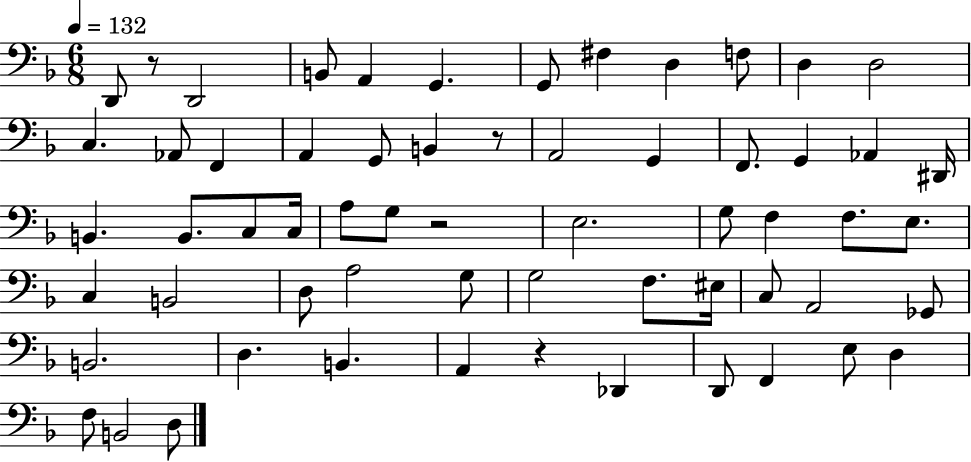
X:1
T:
M:6/8
L:1/8
Q:1/4=132
K:F clef=bass
D,, z D,,4 | =B,, A,,2 G,,3 | G,, ^F,2 D,2 =F, | D,2 D,4 |
C,3 _A,, F,,2 | A,,2 G,, =B,,2 z | A,,4 G,,2 | F,,3/2 G,,2 _A,,2 ^D,,/2 |
=B,,3 =B,,3/2 C, C,/2 | A, G, z4 | E,6 | G, F,2 F,3/2 E,3/2 |
C,2 =B,,4 | D, A,4 G, | G,4 F,3/2 ^E,/2 | C, A,,4 _G,, |
=B,,6 | D,3 =B,,3 | A,,2 z2 _D,,2 | D,, F,,2 E, D,2 |
F, =B,,4 D, |]